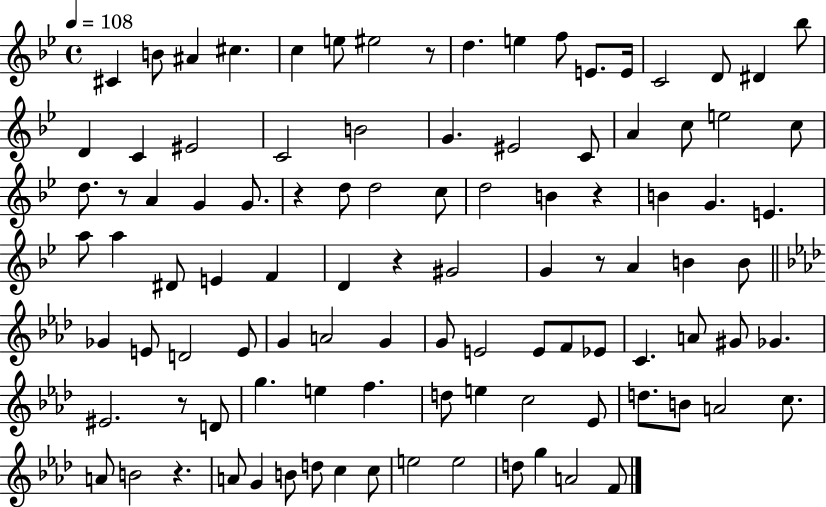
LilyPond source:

{
  \clef treble
  \time 4/4
  \defaultTimeSignature
  \key bes \major
  \tempo 4 = 108
  cis'4 b'8 ais'4 cis''4. | c''4 e''8 eis''2 r8 | d''4. e''4 f''8 e'8. e'16 | c'2 d'8 dis'4 bes''8 | \break d'4 c'4 eis'2 | c'2 b'2 | g'4. eis'2 c'8 | a'4 c''8 e''2 c''8 | \break d''8. r8 a'4 g'4 g'8. | r4 d''8 d''2 c''8 | d''2 b'4 r4 | b'4 g'4. e'4. | \break a''8 a''4 dis'8 e'4 f'4 | d'4 r4 gis'2 | g'4 r8 a'4 b'4 b'8 | \bar "||" \break \key f \minor ges'4 e'8 d'2 e'8 | g'4 a'2 g'4 | g'8 e'2 e'8 f'8 ees'8 | c'4. a'8 gis'8 ges'4. | \break eis'2. r8 d'8 | g''4. e''4 f''4. | d''8 e''4 c''2 ees'8 | d''8. b'8 a'2 c''8. | \break a'8 b'2 r4. | a'8 g'4 b'8 d''8 c''4 c''8 | e''2 e''2 | d''8 g''4 a'2 f'8 | \break \bar "|."
}